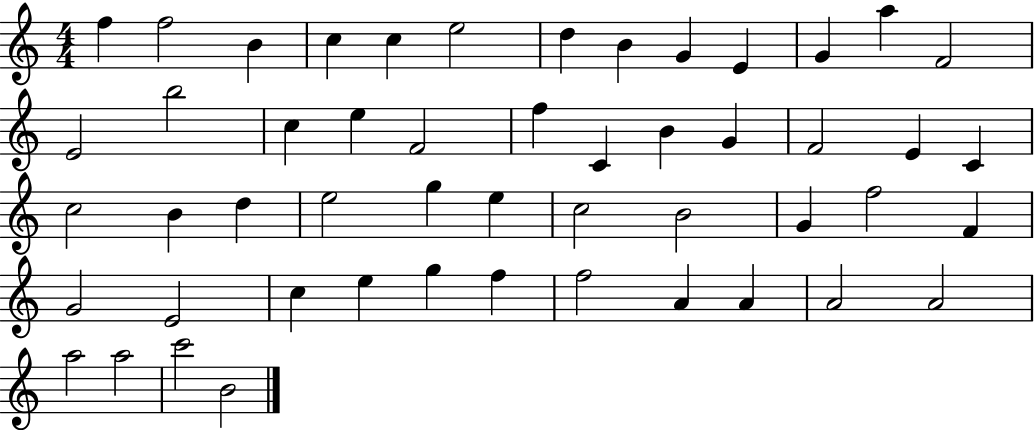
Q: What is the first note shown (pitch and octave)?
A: F5